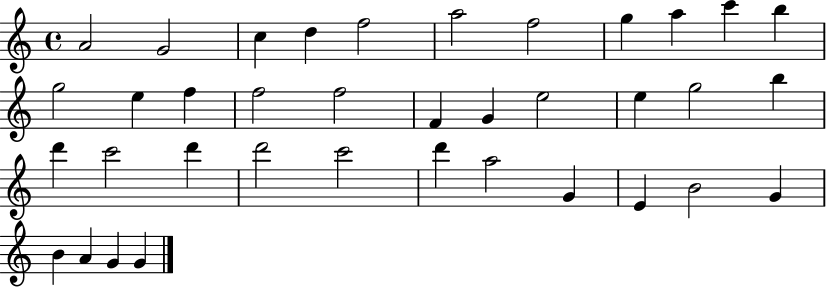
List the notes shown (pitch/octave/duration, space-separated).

A4/h G4/h C5/q D5/q F5/h A5/h F5/h G5/q A5/q C6/q B5/q G5/h E5/q F5/q F5/h F5/h F4/q G4/q E5/h E5/q G5/h B5/q D6/q C6/h D6/q D6/h C6/h D6/q A5/h G4/q E4/q B4/h G4/q B4/q A4/q G4/q G4/q